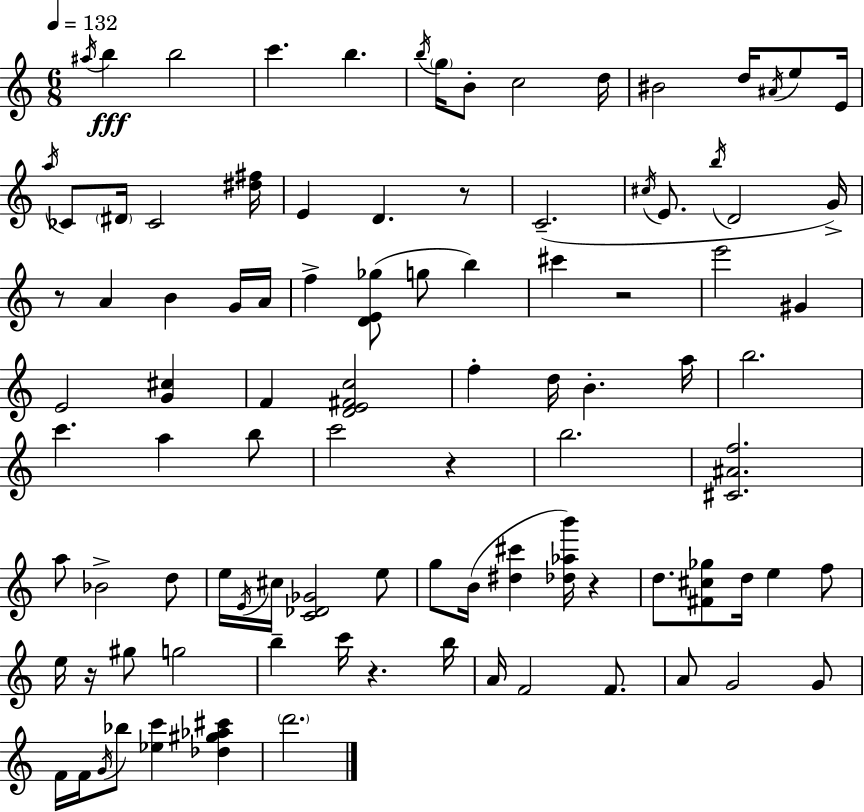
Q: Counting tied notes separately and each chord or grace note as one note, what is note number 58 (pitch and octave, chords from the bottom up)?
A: E5